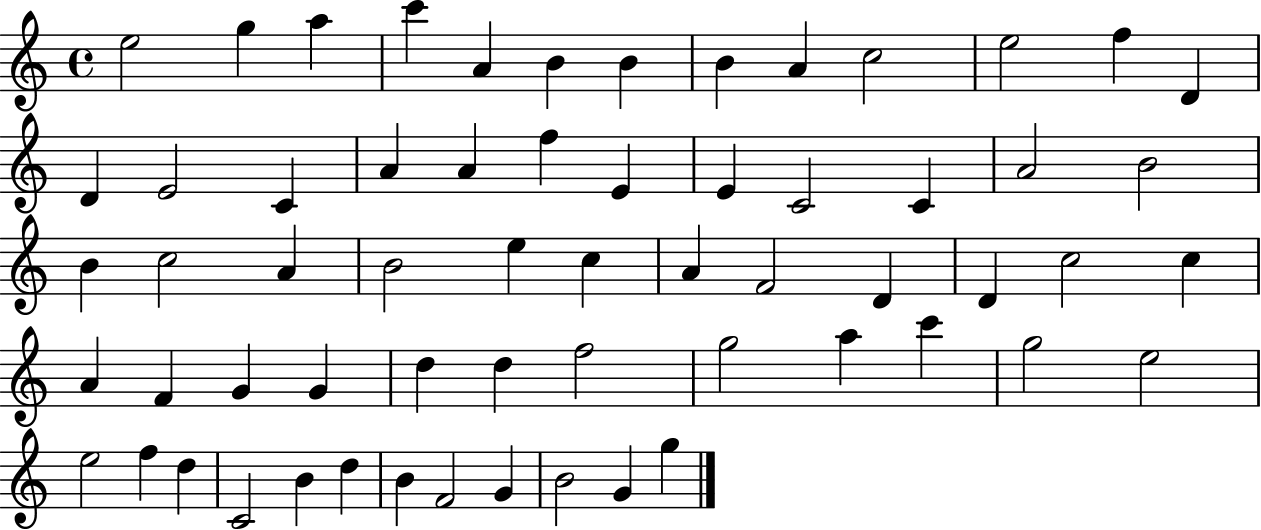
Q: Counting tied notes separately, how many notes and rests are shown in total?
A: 61